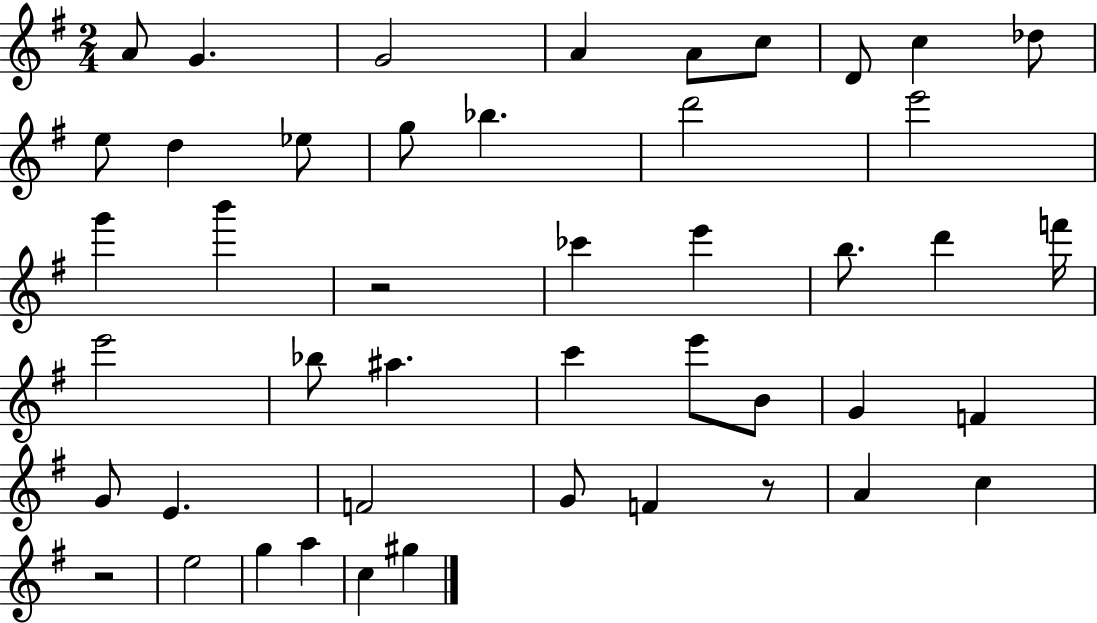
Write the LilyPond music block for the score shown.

{
  \clef treble
  \numericTimeSignature
  \time 2/4
  \key g \major
  a'8 g'4. | g'2 | a'4 a'8 c''8 | d'8 c''4 des''8 | \break e''8 d''4 ees''8 | g''8 bes''4. | d'''2 | e'''2 | \break g'''4 b'''4 | r2 | ces'''4 e'''4 | b''8. d'''4 f'''16 | \break e'''2 | bes''8 ais''4. | c'''4 e'''8 b'8 | g'4 f'4 | \break g'8 e'4. | f'2 | g'8 f'4 r8 | a'4 c''4 | \break r2 | e''2 | g''4 a''4 | c''4 gis''4 | \break \bar "|."
}